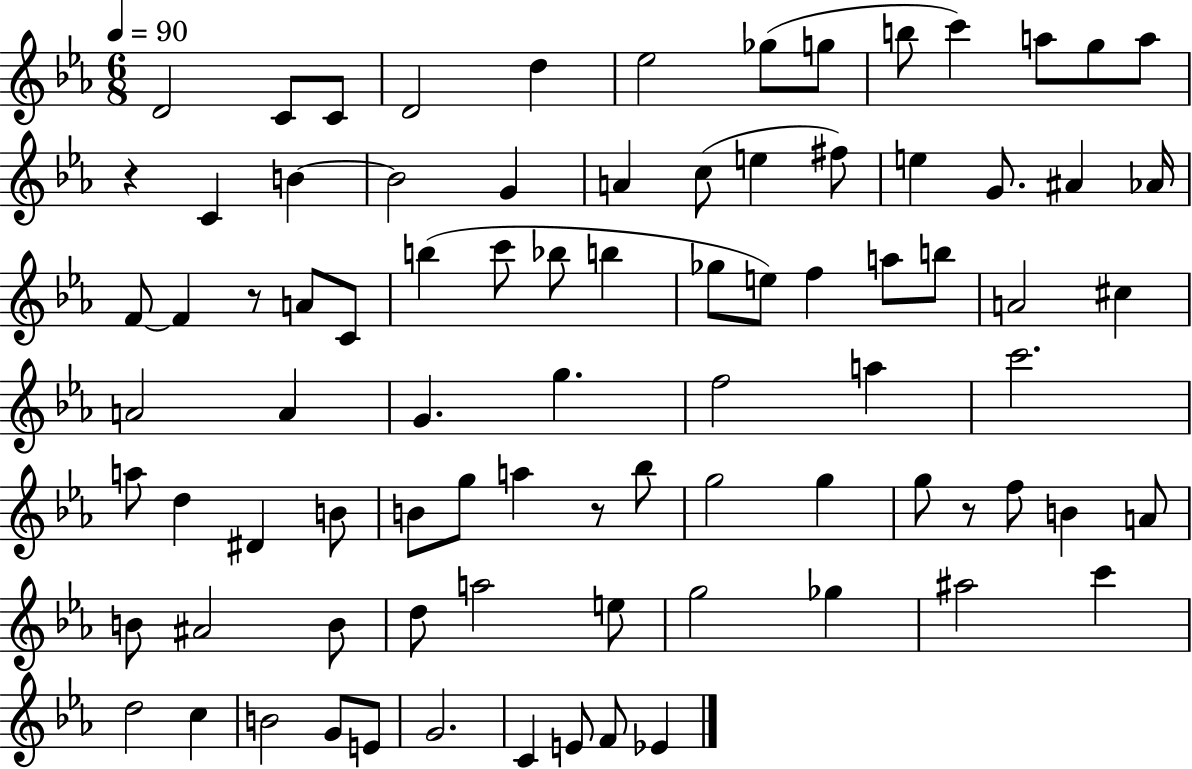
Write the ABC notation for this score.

X:1
T:
M:6/8
L:1/8
Q:1/4=90
K:Eb
D4 C C | D4 d2 | e4 (_g =g | =b c'2) =a g =a |
z2 C2 =B2- | =B4 G2 | =A2 (c =e2 ^f) | =e2 G3/2 ^A2 _A/2 |
F- F2 z =A C | (=b2 c' _b =b2 | _g =e) f2 =a =b | =A4 ^c2 |
=A4 =A2 | G3 g3 | f4 =a2 | c'6 |
=a d2 ^D2 =B | =B g =a2 z _b | g4 g2 | g z f =B2 =A |
=B ^A4 =B | d =a4 =e | g4 _g2 | ^a4 c'2 |
d4 c2 | =B4 G =E | G6 | C2 =E F _E2 |]